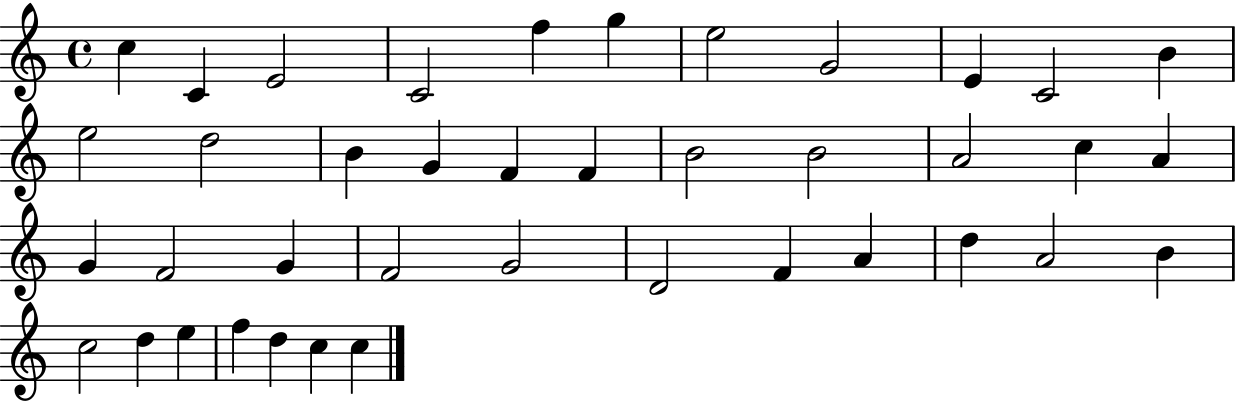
C5/q C4/q E4/h C4/h F5/q G5/q E5/h G4/h E4/q C4/h B4/q E5/h D5/h B4/q G4/q F4/q F4/q B4/h B4/h A4/h C5/q A4/q G4/q F4/h G4/q F4/h G4/h D4/h F4/q A4/q D5/q A4/h B4/q C5/h D5/q E5/q F5/q D5/q C5/q C5/q